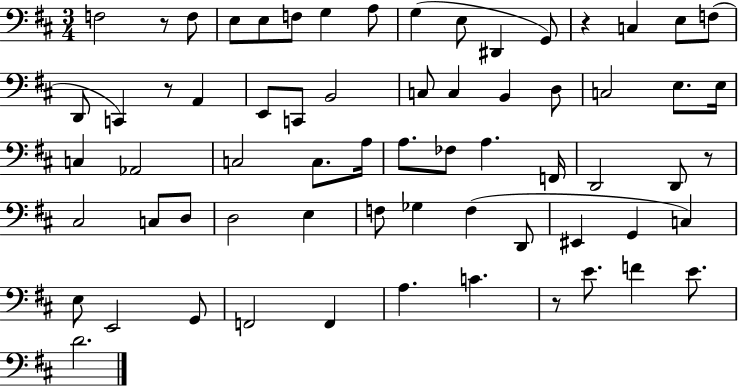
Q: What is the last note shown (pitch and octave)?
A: D4